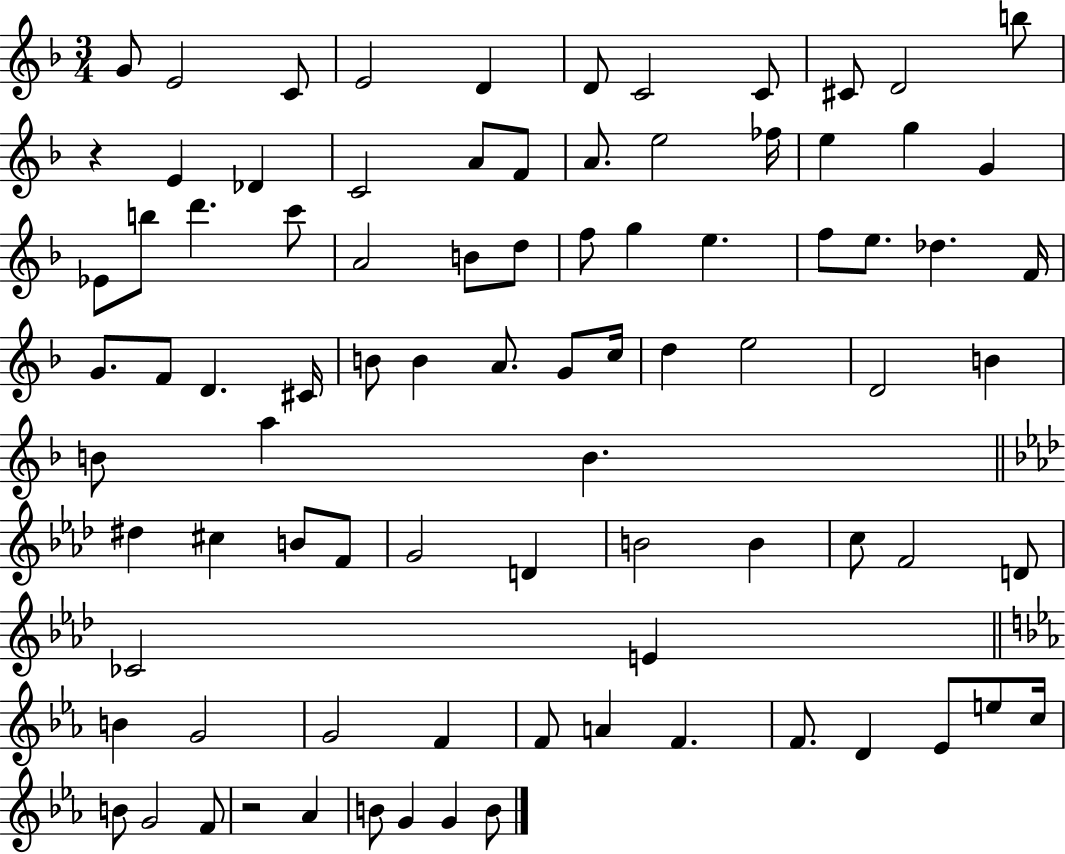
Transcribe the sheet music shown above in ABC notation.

X:1
T:
M:3/4
L:1/8
K:F
G E4 C | E4 D2 | D C4 C | ^C D4 =b |
z2 E2 _D2 | C4 A F | A3/2 e4 _f/2 | e2 g2 G2 |
_E =b d'3 c' | A4 =B d | f g2 e3 | f e3/2 _d3 F/2 |
G3/2 F D3 ^C/2 | =B =B2 A3/2 G c/2 | d2 e4 | D4 =B2 |
=B a2 =B3 ||
K:Ab
^d2 ^c2 =B F | G4 =D2 | =B4 =B2 | c F4 =D |
_C4 =E2 ||
K:Cm
=B2 G4 | G4 F2 | F =A2 F3 | F3/2 D2 E =e c/2 |
=B G4 F | z4 A2 | =B G2 G2 =B |]